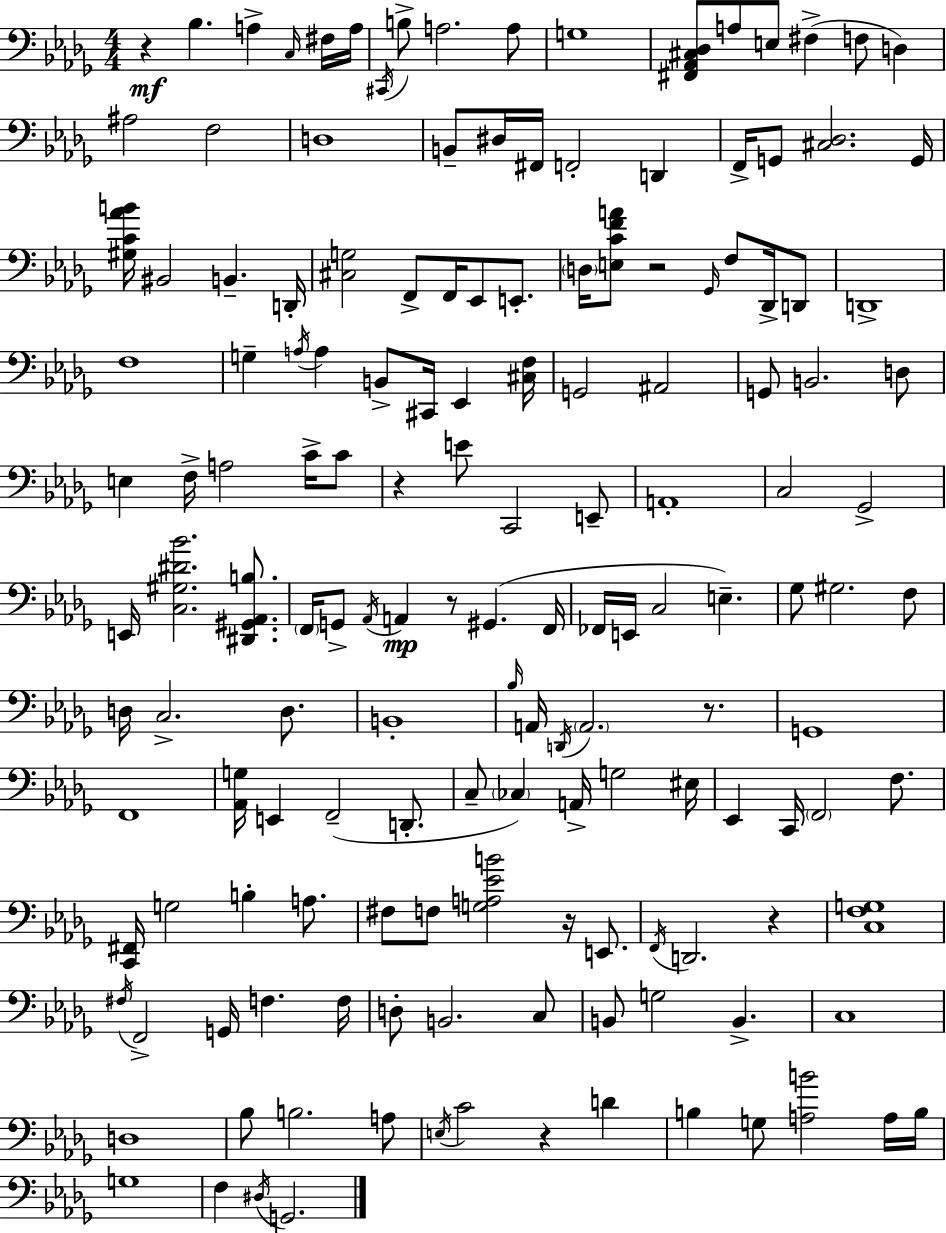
{
  \clef bass
  \numericTimeSignature
  \time 4/4
  \key bes \minor
  r4\mf bes4. a4-> \grace { c16 } fis16 a16 | \acciaccatura { cis,16 } b8-> a2. a8 | g1 | <fis, aes, cis des>8 a8 e8 fis4->( f8 d4) | \break ais2 f2 | d1 | b,8-- dis16 fis,16 f,2-. d,4 | f,16-> g,8 <cis des>2. g,16 | \break <gis c' aes' b'>16 bis,2 b,4.-- d,16-. | <cis g>2 f,8-> f,16 ees,8 e,8.-. | \parenthesize d16 <e c' f' a'>8 r2 \grace { ges,16 } f8 des,16-> d,8 | d,1-> | \break f1 | g4-- \acciaccatura { a16 } a4 b,8-> cis,16 ees,4 <cis f>16 | g,2 ais,2 | g,8 b,2. d8 | \break e4 f16-> a2 c'16-> c'8 | r4 e'8 c,2 e,8-- | a,1-. | c2 ges,2-> | \break e,16 <c gis dis' bes'>2. <dis, gis, aes, b>8. | \parenthesize f,16 g,8-> \acciaccatura { aes,16 } a,4\mp r8 gis,4.( f,16 | fes,16 e,16 c2 e4.--) | ges8 gis2. f8 | \break d16 c2.-> d8. | b,1-. | \grace { bes16 } a,16 \acciaccatura { d,16 } \parenthesize a,2. r8. | g,1 | \break f,1 | <aes, g>16 e,4 f,2--( d,8.-. | c8-- \parenthesize ces4) a,16-> g2 eis16 | ees,4 c,16 \parenthesize f,2 f8. | \break <c, fis,>16 g2 b4-. a8. | fis8 f8 <g a ees' b'>2 r16 e,8. | \acciaccatura { f,16 } d,2. r4 | <c f g>1 | \break \acciaccatura { fis16 } f,2-> g,16 f4. f16 | d8-. b,2. c8 | b,8 g2 b,4.-> | c1 | \break d1 | bes8 b2. a8 | \acciaccatura { e16 } c'2 r4 d'4 | b4 g8 <a b'>2 a16 b16 | \break g1 | f4 \acciaccatura { dis16 } g,2. | \bar "|."
}